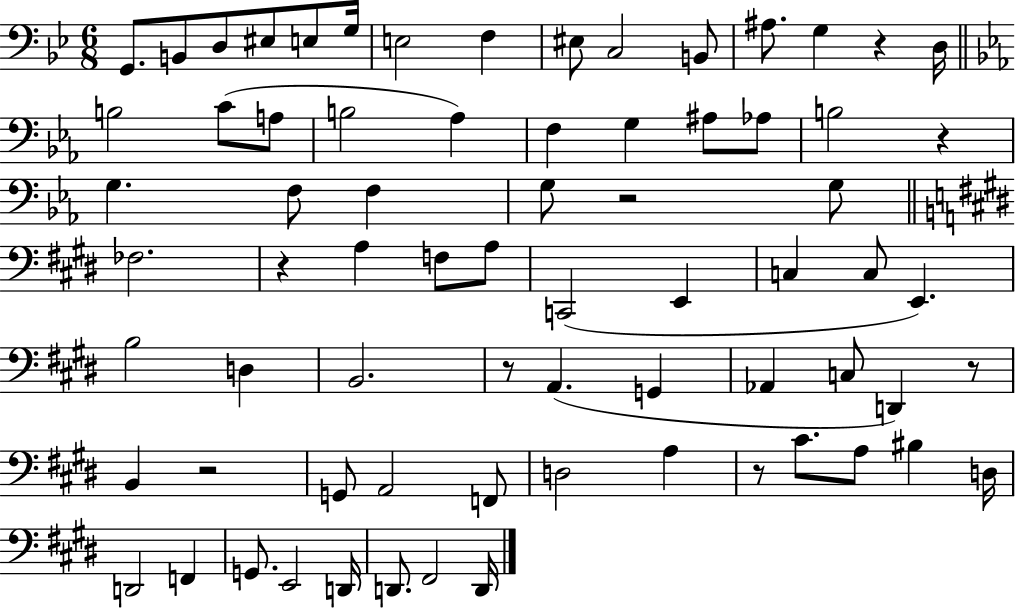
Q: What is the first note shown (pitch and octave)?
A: G2